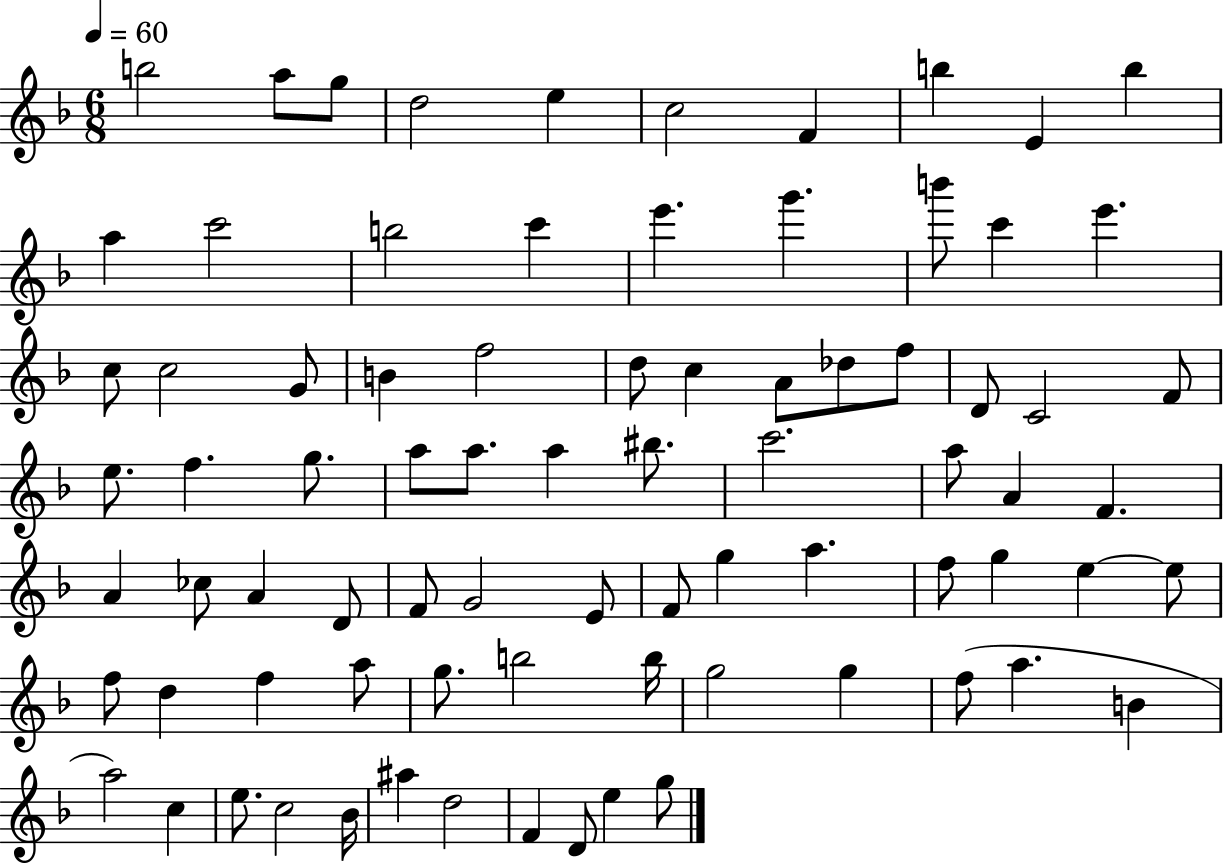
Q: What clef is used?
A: treble